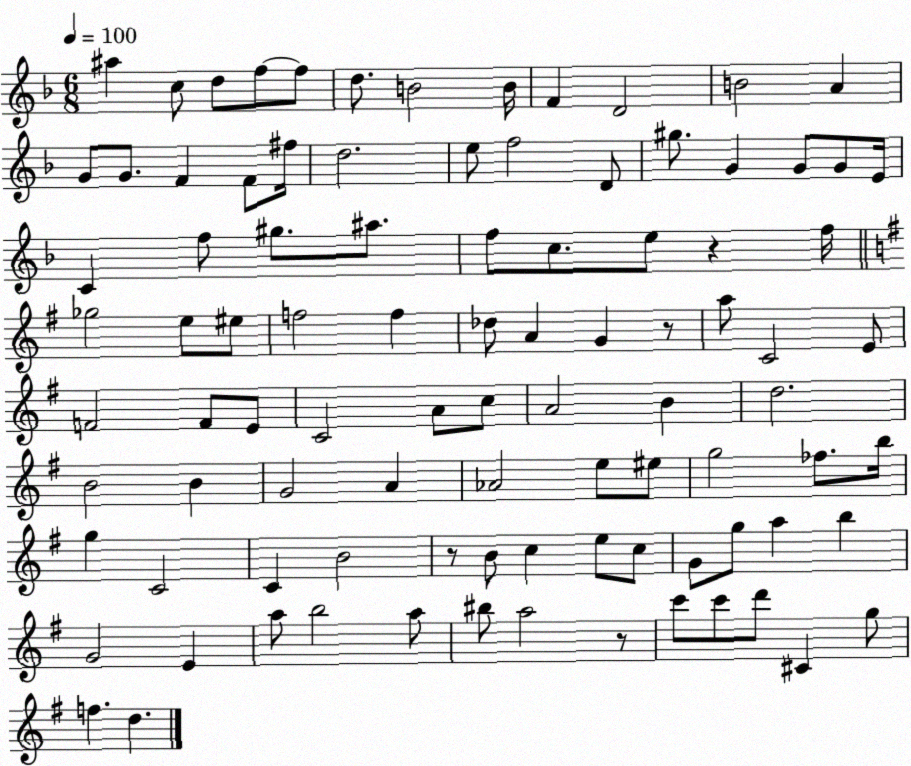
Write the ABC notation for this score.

X:1
T:
M:6/8
L:1/8
Q:1/4=100
K:F
^a2 c d f- f | d3/2 =B4 =B/2 | F2 D4 | =B4 A2 |
G G3/2 F2 F ^f/2 | d6 | e f4 D | ^g3/2 =G2 =G =G E/2 |
C2 f ^g3/2 ^a3/2 | f c3/2 e z2 f/2 ||
K:G
_g4 e ^e | =f4 =f2 | _d A2 G2 z | a C4 E |
=F4 =F E | C4 A c | A4 B2 | d6 |
B4 B2 | G4 A2 | _A4 e ^e | g4 _f3/2 b/2 |
g2 C4 | C2 B4 | z B c2 e c | G g a2 b2 |
G4 E2 | a b4 a | ^b a4 z | c' c' d' ^C2 g |
=f3 d3 |]